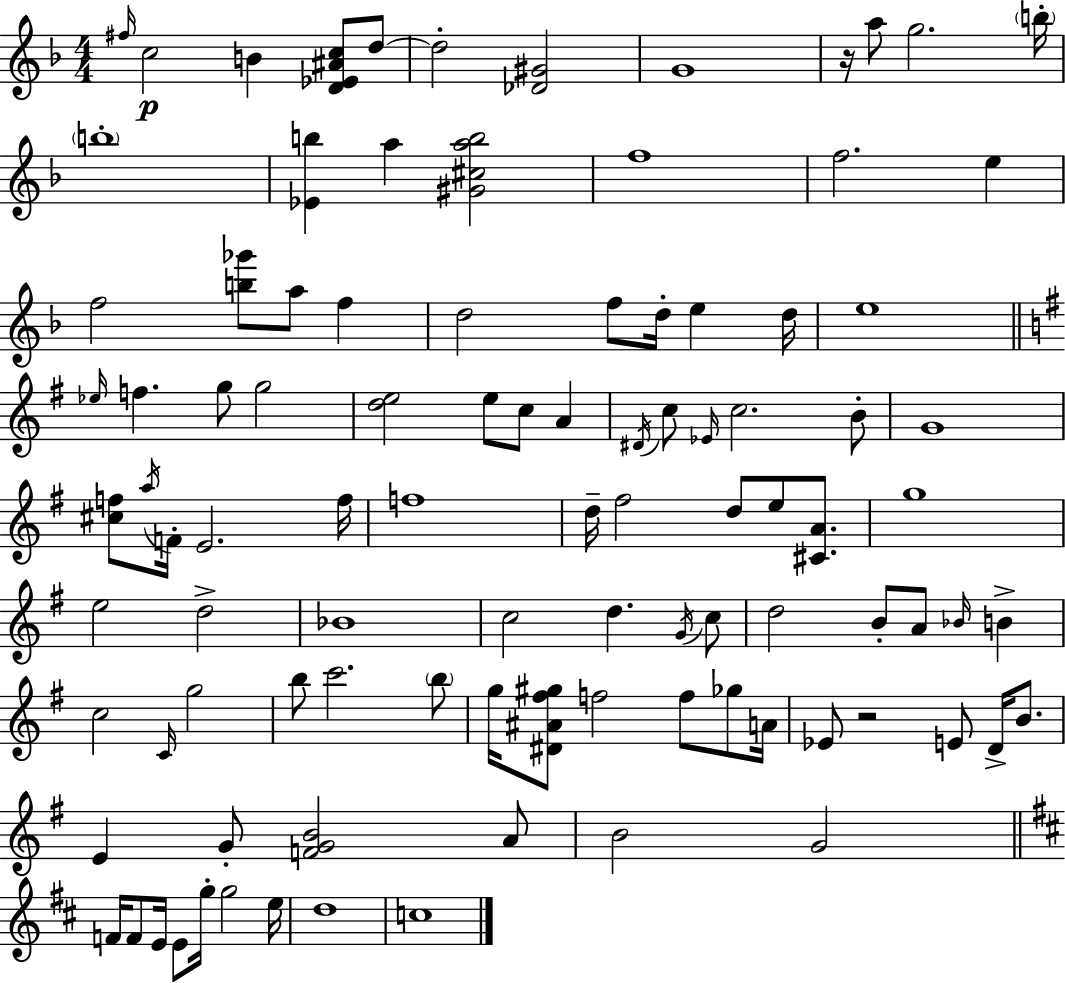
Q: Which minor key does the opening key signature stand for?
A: D minor